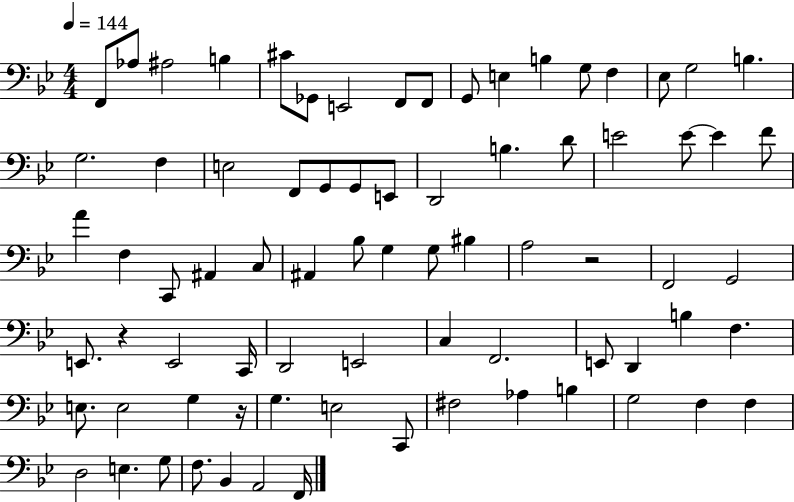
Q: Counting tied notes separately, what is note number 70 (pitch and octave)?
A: G3